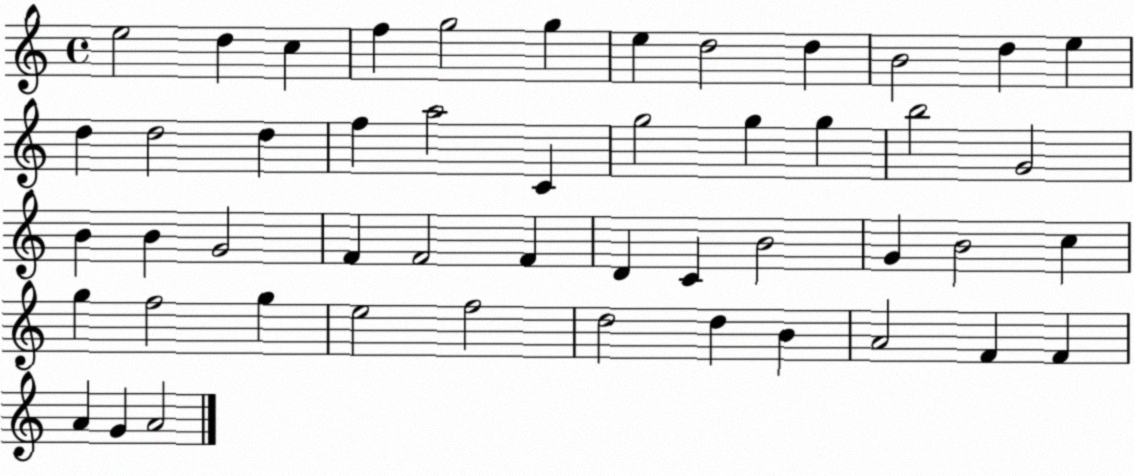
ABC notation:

X:1
T:
M:C
L:1/8
K:C
e4 d2 c2 | f2 g4 g2 | e2 d4 d2 | B4 d2 e2 |
d2 d4 d2 | f2 a4 C2 | g4 g2 g2 | b4 G4 |
B2 B2 G4 | F2 F4 F2 | D2 C2 B4 | G2 B4 c2 |
g2 f4 g2 | e4 f4 | d4 d2 B2 | A4 F2 F2 |
A2 G2 A4 |]